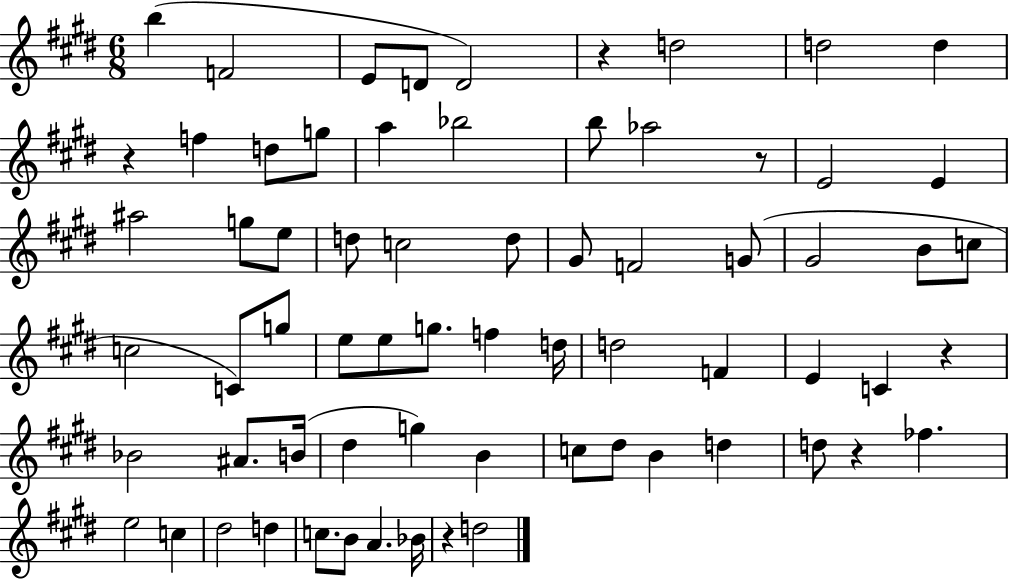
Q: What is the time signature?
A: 6/8